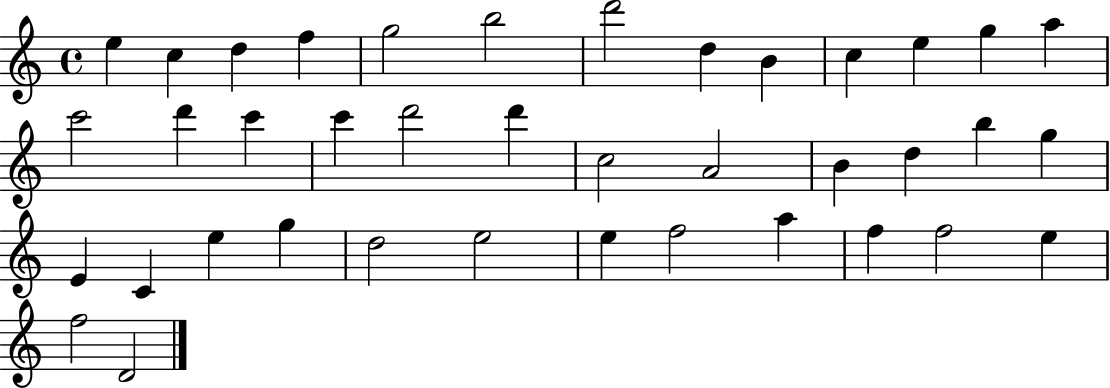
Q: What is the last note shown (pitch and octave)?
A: D4